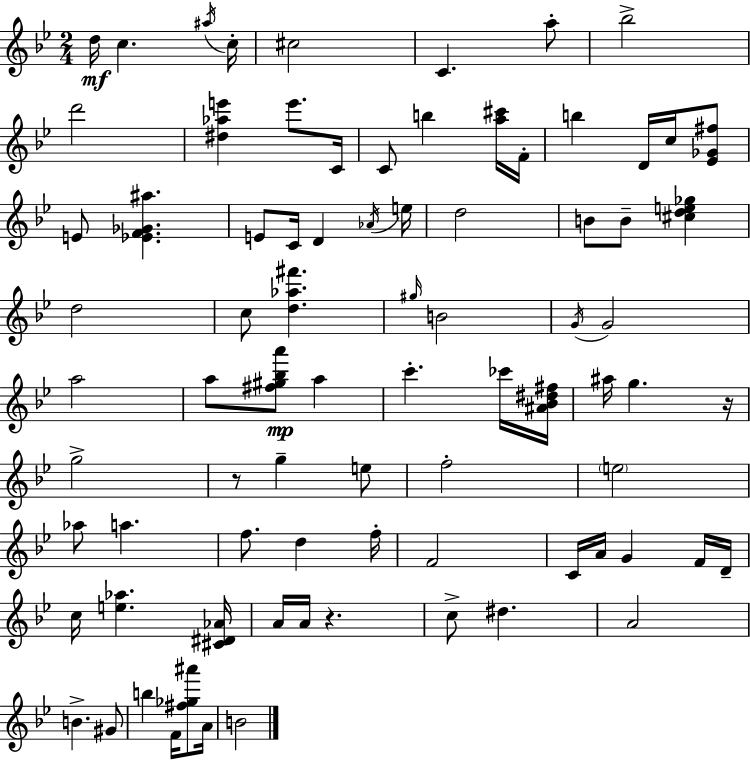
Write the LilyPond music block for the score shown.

{
  \clef treble
  \numericTimeSignature
  \time 2/4
  \key bes \major
  d''16\mf c''4. \acciaccatura { ais''16 } c''16-. | cis''2 | c'4. a''8-. | bes''2-> | \break d'''2 | <dis'' aes'' e'''>4 e'''8. c'16 | c'8 b''4 <a'' cis'''>16 f'16-. | b''4 d'16 c''16 <ees' ges' fis''>8 | \break e'8 <ees' f' ges' ais''>4. | e'8 c'16 d'4 \acciaccatura { aes'16 } e''16 | d''2 | b'8 b'8-- <cis'' d'' e'' ges''>4 | \break d''2 | c''8 <d'' aes'' fis'''>4. | \grace { gis''16 } b'2 | \acciaccatura { g'16 } g'2 | \break a''2 | a''8 <fis'' gis'' bes'' a'''>8\mp a''4 | c'''4.-. ces'''16 <ais' bes' dis'' fis''>16 | ais''16 g''4. r16 | \break g''2-> | r8 g''4-- e''8 | f''2-. | \parenthesize e''2 | \break aes''8 a''4. | f''8. d''4 f''16-. | f'2 | c'16 a'16 g'4 f'16 d'16-- | \break c''16 <e'' aes''>4. <cis' dis' aes'>16 | a'16 a'16 r4. | c''8-> dis''4. | a'2 | \break b'4.-> gis'8 | b''4 f'16 <fis'' ges'' ais'''>8 a'16 | b'2 | \bar "|."
}